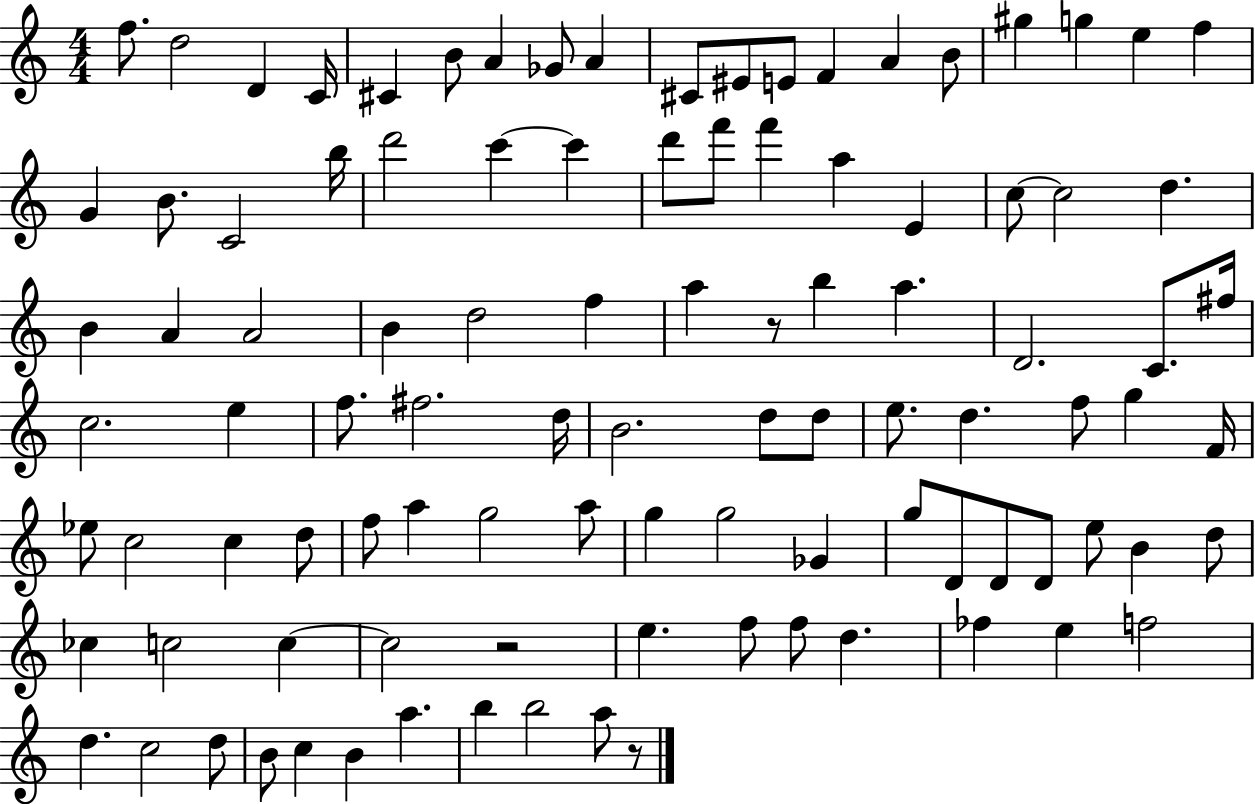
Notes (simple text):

F5/e. D5/h D4/q C4/s C#4/q B4/e A4/q Gb4/e A4/q C#4/e E#4/e E4/e F4/q A4/q B4/e G#5/q G5/q E5/q F5/q G4/q B4/e. C4/h B5/s D6/h C6/q C6/q D6/e F6/e F6/q A5/q E4/q C5/e C5/h D5/q. B4/q A4/q A4/h B4/q D5/h F5/q A5/q R/e B5/q A5/q. D4/h. C4/e. F#5/s C5/h. E5/q F5/e. F#5/h. D5/s B4/h. D5/e D5/e E5/e. D5/q. F5/e G5/q F4/s Eb5/e C5/h C5/q D5/e F5/e A5/q G5/h A5/e G5/q G5/h Gb4/q G5/e D4/e D4/e D4/e E5/e B4/q D5/e Cb5/q C5/h C5/q C5/h R/h E5/q. F5/e F5/e D5/q. Fb5/q E5/q F5/h D5/q. C5/h D5/e B4/e C5/q B4/q A5/q. B5/q B5/h A5/e R/e